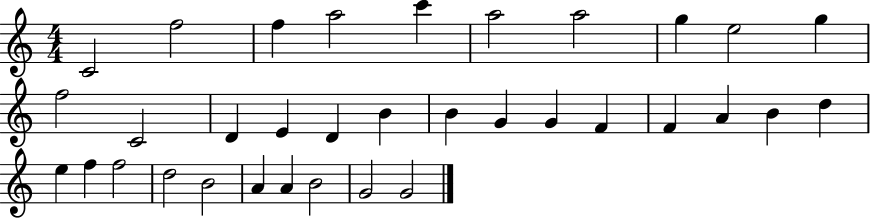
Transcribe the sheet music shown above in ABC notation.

X:1
T:
M:4/4
L:1/8
K:C
C4 f4 | f2 a4 c'2 | a4 a4 | g2 e4 g2 |
f4 C4 | D2 E2 D2 B2 | B2 G2 G2 F2 | F2 A2 B2 d2 |
e2 f2 f4 | d4 B4 | A2 A2 B4 | G4 G4 |]